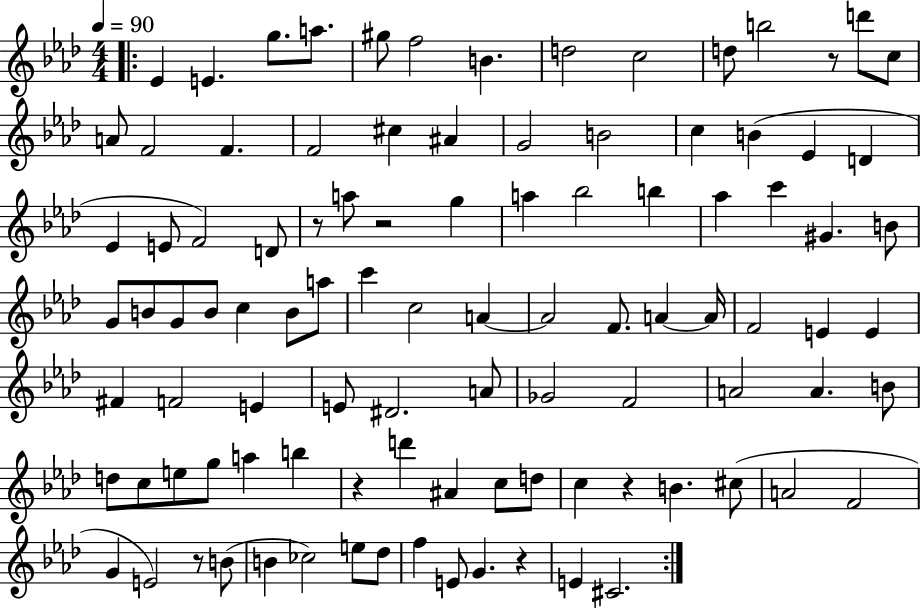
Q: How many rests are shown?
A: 7